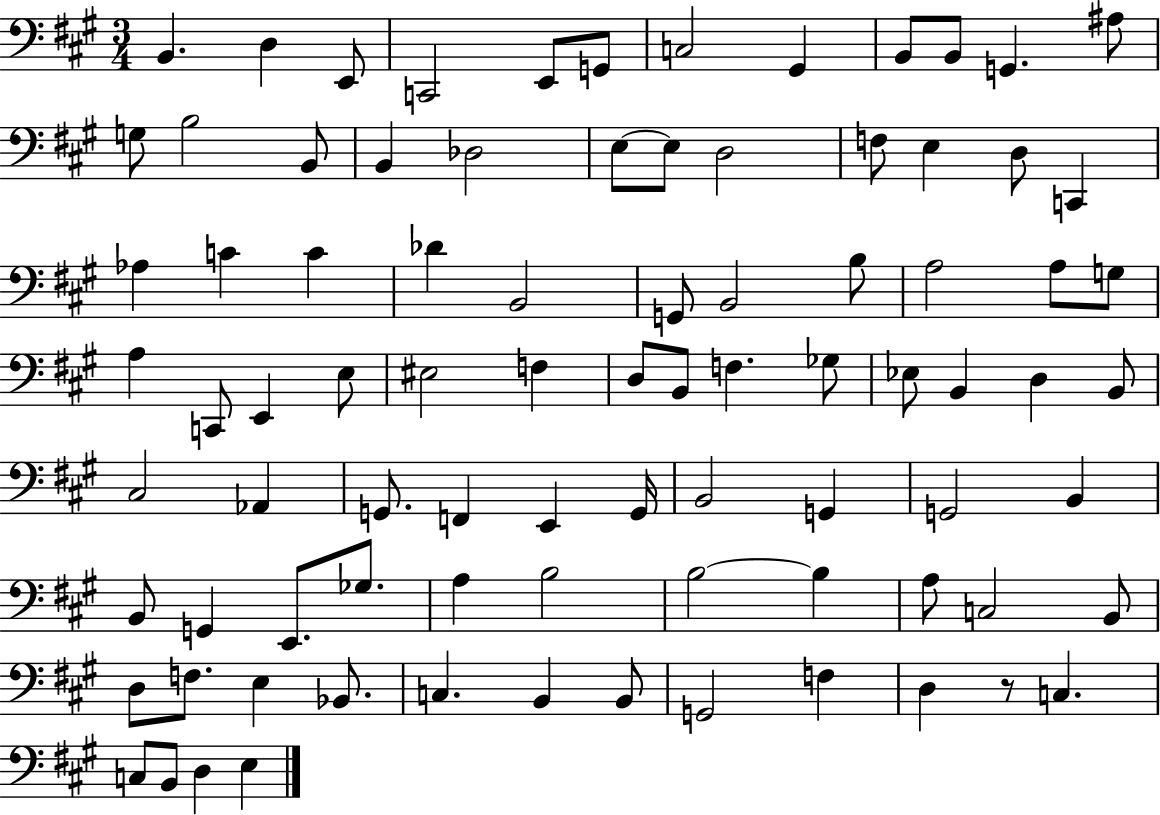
B2/q. D3/q E2/e C2/h E2/e G2/e C3/h G#2/q B2/e B2/e G2/q. A#3/e G3/e B3/h B2/e B2/q Db3/h E3/e E3/e D3/h F3/e E3/q D3/e C2/q Ab3/q C4/q C4/q Db4/q B2/h G2/e B2/h B3/e A3/h A3/e G3/e A3/q C2/e E2/q E3/e E#3/h F3/q D3/e B2/e F3/q. Gb3/e Eb3/e B2/q D3/q B2/e C#3/h Ab2/q G2/e. F2/q E2/q G2/s B2/h G2/q G2/h B2/q B2/e G2/q E2/e. Gb3/e. A3/q B3/h B3/h B3/q A3/e C3/h B2/e D3/e F3/e. E3/q Bb2/e. C3/q. B2/q B2/e G2/h F3/q D3/q R/e C3/q. C3/e B2/e D3/q E3/q